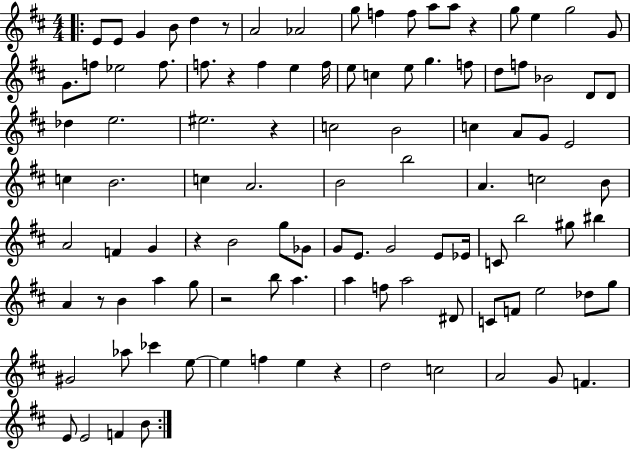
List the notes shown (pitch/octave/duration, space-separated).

E4/e E4/e G4/q B4/e D5/q R/e A4/h Ab4/h G5/e F5/q F5/e A5/e A5/e R/q G5/e E5/q G5/h G4/e G4/e. F5/e Eb5/h F5/e. F5/e. R/q F5/q E5/q F5/s E5/e C5/q E5/e G5/q. F5/e D5/e F5/e Bb4/h D4/e D4/e Db5/q E5/h. E#5/h. R/q C5/h B4/h C5/q A4/e G4/e E4/h C5/q B4/h. C5/q A4/h. B4/h B5/h A4/q. C5/h B4/e A4/h F4/q G4/q R/q B4/h G5/e Gb4/e G4/e E4/e. G4/h E4/e Eb4/s C4/e B5/h G#5/e B#5/q A4/q R/e B4/q A5/q G5/e R/h B5/e A5/q. A5/q F5/e A5/h D#4/e C4/e F4/e E5/h Db5/e G5/e G#4/h Ab5/e Cb6/q E5/e E5/q F5/q E5/q R/q D5/h C5/h A4/h G4/e F4/q. E4/e E4/h F4/q B4/e